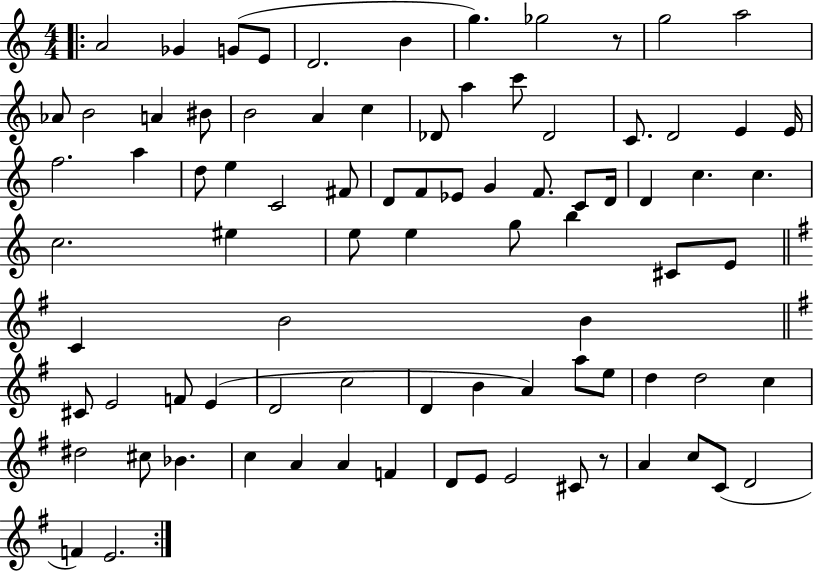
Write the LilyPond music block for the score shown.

{
  \clef treble
  \numericTimeSignature
  \time 4/4
  \key c \major
  \repeat volta 2 { \bar ".|:" a'2 ges'4 g'8( e'8 | d'2. b'4 | g''4.) ges''2 r8 | g''2 a''2 | \break aes'8 b'2 a'4 bis'8 | b'2 a'4 c''4 | des'8 a''4 c'''8 des'2 | c'8. d'2 e'4 e'16 | \break f''2. a''4 | d''8 e''4 c'2 fis'8 | d'8 f'8 ees'8 g'4 f'8. c'8 d'16 | d'4 c''4. c''4. | \break c''2. eis''4 | e''8 e''4 g''8 b''4 cis'8 e'8 | \bar "||" \break \key e \minor c'4 b'2 b'4 | \bar "||" \break \key g \major cis'8 e'2 f'8 e'4( | d'2 c''2 | d'4 b'4 a'4) a''8 e''8 | d''4 d''2 c''4 | \break dis''2 cis''8 bes'4. | c''4 a'4 a'4 f'4 | d'8 e'8 e'2 cis'8 r8 | a'4 c''8 c'8( d'2 | \break f'4) e'2. | }
}